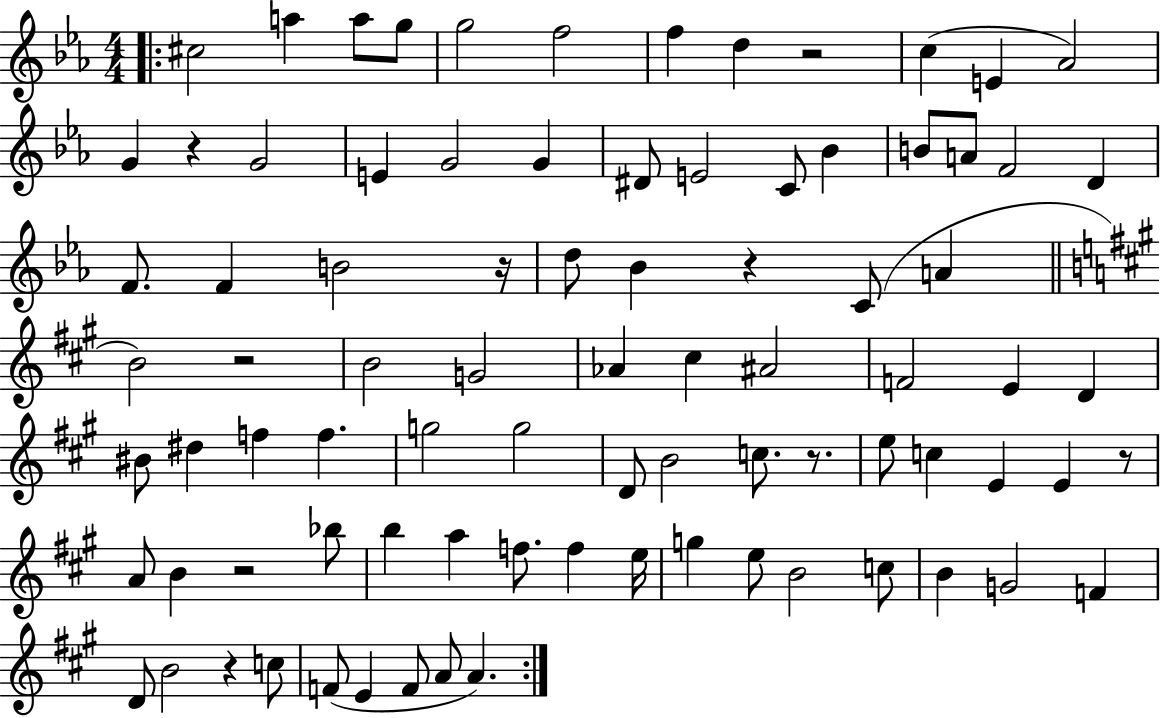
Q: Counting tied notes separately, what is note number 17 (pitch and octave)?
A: D#4